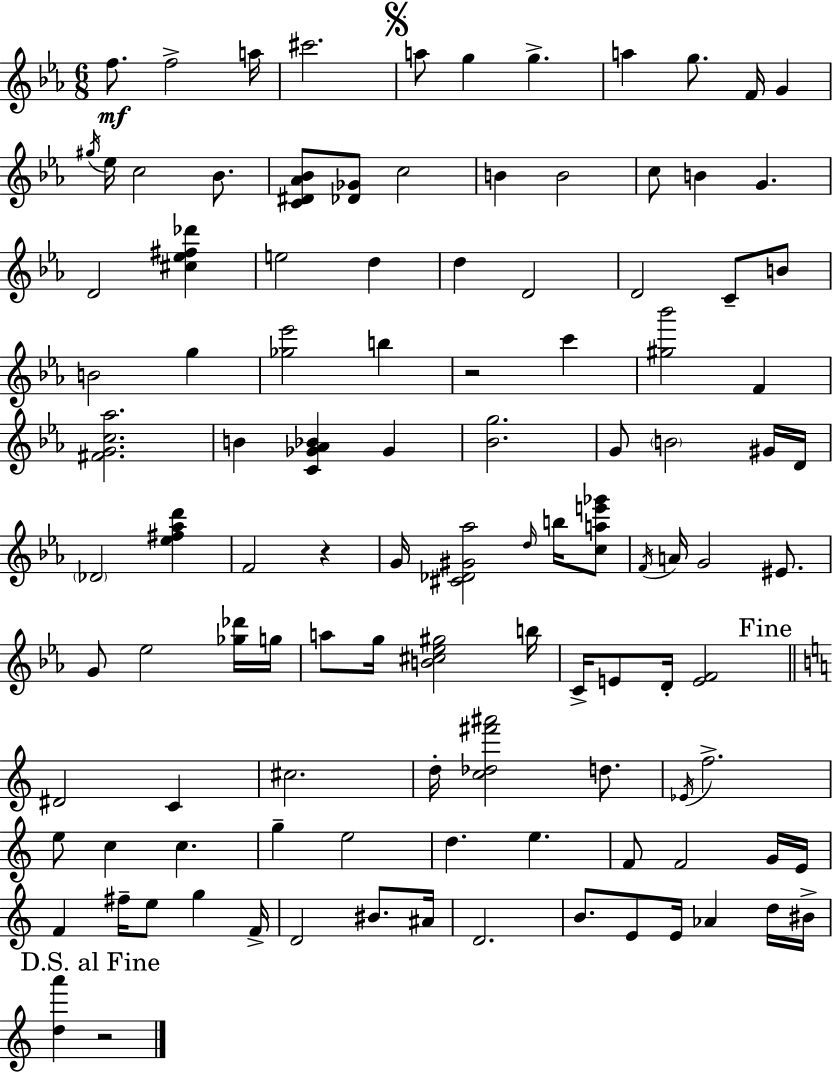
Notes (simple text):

F5/e. F5/h A5/s C#6/h. A5/e G5/q G5/q. A5/q G5/e. F4/s G4/q {G#5/s} Eb5/s C5/h Bb4/e. [C4,D#4,Ab4,Bb4]/e [Db4,Gb4]/e C5/h B4/q B4/h C5/e B4/q G4/q. D4/h [C#5,Eb5,F#5,Db6]/q E5/h D5/q D5/q D4/h D4/h C4/e B4/e B4/h G5/q [Gb5,Eb6]/h B5/q R/h C6/q [G#5,Bb6]/h F4/q [F#4,G4,C5,Ab5]/h. B4/q [C4,Gb4,Ab4,Bb4]/q Gb4/q [Bb4,G5]/h. G4/e B4/h G#4/s D4/s Db4/h [Eb5,F#5,Ab5,D6]/q F4/h R/q G4/s [C#4,Db4,G#4,Ab5]/h {D5/s} B5/s [C5,A5,E6,Gb6]/e {F4/s} A4/s G4/h E#4/e. G4/e Eb5/h [Gb5,Db6]/s G5/s A5/e G5/s [B4,C#5,Eb5,G#5]/h B5/s C4/s E4/e D4/s [E4,F4]/h D#4/h C4/q C#5/h. D5/s [C5,Db5,F#6,A#6]/h D5/e. {Eb4/s} F5/h. E5/e C5/q C5/q. G5/q E5/h D5/q. E5/q. F4/e F4/h G4/s E4/s F4/q F#5/s E5/e G5/q F4/s D4/h B#4/e. A#4/s D4/h. B4/e. E4/e E4/s Ab4/q D5/s B#4/s [D5,A6]/q R/h